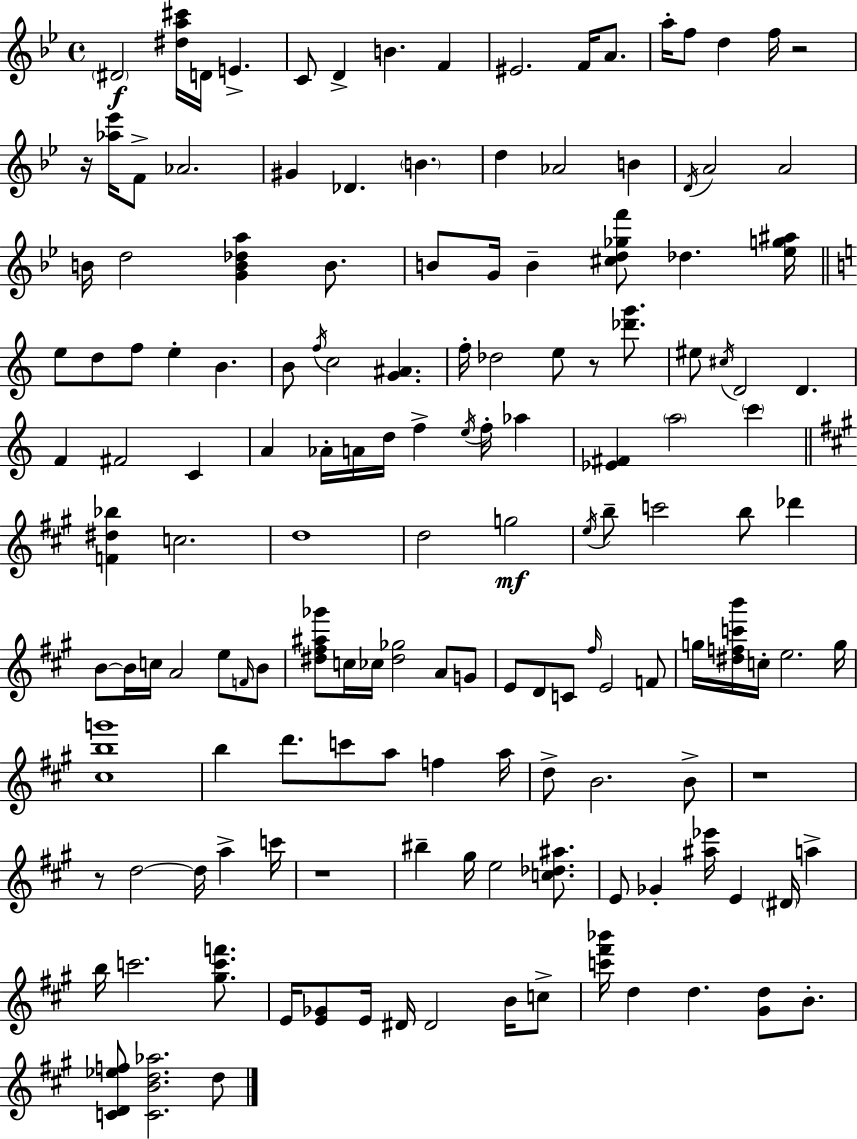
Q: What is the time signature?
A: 4/4